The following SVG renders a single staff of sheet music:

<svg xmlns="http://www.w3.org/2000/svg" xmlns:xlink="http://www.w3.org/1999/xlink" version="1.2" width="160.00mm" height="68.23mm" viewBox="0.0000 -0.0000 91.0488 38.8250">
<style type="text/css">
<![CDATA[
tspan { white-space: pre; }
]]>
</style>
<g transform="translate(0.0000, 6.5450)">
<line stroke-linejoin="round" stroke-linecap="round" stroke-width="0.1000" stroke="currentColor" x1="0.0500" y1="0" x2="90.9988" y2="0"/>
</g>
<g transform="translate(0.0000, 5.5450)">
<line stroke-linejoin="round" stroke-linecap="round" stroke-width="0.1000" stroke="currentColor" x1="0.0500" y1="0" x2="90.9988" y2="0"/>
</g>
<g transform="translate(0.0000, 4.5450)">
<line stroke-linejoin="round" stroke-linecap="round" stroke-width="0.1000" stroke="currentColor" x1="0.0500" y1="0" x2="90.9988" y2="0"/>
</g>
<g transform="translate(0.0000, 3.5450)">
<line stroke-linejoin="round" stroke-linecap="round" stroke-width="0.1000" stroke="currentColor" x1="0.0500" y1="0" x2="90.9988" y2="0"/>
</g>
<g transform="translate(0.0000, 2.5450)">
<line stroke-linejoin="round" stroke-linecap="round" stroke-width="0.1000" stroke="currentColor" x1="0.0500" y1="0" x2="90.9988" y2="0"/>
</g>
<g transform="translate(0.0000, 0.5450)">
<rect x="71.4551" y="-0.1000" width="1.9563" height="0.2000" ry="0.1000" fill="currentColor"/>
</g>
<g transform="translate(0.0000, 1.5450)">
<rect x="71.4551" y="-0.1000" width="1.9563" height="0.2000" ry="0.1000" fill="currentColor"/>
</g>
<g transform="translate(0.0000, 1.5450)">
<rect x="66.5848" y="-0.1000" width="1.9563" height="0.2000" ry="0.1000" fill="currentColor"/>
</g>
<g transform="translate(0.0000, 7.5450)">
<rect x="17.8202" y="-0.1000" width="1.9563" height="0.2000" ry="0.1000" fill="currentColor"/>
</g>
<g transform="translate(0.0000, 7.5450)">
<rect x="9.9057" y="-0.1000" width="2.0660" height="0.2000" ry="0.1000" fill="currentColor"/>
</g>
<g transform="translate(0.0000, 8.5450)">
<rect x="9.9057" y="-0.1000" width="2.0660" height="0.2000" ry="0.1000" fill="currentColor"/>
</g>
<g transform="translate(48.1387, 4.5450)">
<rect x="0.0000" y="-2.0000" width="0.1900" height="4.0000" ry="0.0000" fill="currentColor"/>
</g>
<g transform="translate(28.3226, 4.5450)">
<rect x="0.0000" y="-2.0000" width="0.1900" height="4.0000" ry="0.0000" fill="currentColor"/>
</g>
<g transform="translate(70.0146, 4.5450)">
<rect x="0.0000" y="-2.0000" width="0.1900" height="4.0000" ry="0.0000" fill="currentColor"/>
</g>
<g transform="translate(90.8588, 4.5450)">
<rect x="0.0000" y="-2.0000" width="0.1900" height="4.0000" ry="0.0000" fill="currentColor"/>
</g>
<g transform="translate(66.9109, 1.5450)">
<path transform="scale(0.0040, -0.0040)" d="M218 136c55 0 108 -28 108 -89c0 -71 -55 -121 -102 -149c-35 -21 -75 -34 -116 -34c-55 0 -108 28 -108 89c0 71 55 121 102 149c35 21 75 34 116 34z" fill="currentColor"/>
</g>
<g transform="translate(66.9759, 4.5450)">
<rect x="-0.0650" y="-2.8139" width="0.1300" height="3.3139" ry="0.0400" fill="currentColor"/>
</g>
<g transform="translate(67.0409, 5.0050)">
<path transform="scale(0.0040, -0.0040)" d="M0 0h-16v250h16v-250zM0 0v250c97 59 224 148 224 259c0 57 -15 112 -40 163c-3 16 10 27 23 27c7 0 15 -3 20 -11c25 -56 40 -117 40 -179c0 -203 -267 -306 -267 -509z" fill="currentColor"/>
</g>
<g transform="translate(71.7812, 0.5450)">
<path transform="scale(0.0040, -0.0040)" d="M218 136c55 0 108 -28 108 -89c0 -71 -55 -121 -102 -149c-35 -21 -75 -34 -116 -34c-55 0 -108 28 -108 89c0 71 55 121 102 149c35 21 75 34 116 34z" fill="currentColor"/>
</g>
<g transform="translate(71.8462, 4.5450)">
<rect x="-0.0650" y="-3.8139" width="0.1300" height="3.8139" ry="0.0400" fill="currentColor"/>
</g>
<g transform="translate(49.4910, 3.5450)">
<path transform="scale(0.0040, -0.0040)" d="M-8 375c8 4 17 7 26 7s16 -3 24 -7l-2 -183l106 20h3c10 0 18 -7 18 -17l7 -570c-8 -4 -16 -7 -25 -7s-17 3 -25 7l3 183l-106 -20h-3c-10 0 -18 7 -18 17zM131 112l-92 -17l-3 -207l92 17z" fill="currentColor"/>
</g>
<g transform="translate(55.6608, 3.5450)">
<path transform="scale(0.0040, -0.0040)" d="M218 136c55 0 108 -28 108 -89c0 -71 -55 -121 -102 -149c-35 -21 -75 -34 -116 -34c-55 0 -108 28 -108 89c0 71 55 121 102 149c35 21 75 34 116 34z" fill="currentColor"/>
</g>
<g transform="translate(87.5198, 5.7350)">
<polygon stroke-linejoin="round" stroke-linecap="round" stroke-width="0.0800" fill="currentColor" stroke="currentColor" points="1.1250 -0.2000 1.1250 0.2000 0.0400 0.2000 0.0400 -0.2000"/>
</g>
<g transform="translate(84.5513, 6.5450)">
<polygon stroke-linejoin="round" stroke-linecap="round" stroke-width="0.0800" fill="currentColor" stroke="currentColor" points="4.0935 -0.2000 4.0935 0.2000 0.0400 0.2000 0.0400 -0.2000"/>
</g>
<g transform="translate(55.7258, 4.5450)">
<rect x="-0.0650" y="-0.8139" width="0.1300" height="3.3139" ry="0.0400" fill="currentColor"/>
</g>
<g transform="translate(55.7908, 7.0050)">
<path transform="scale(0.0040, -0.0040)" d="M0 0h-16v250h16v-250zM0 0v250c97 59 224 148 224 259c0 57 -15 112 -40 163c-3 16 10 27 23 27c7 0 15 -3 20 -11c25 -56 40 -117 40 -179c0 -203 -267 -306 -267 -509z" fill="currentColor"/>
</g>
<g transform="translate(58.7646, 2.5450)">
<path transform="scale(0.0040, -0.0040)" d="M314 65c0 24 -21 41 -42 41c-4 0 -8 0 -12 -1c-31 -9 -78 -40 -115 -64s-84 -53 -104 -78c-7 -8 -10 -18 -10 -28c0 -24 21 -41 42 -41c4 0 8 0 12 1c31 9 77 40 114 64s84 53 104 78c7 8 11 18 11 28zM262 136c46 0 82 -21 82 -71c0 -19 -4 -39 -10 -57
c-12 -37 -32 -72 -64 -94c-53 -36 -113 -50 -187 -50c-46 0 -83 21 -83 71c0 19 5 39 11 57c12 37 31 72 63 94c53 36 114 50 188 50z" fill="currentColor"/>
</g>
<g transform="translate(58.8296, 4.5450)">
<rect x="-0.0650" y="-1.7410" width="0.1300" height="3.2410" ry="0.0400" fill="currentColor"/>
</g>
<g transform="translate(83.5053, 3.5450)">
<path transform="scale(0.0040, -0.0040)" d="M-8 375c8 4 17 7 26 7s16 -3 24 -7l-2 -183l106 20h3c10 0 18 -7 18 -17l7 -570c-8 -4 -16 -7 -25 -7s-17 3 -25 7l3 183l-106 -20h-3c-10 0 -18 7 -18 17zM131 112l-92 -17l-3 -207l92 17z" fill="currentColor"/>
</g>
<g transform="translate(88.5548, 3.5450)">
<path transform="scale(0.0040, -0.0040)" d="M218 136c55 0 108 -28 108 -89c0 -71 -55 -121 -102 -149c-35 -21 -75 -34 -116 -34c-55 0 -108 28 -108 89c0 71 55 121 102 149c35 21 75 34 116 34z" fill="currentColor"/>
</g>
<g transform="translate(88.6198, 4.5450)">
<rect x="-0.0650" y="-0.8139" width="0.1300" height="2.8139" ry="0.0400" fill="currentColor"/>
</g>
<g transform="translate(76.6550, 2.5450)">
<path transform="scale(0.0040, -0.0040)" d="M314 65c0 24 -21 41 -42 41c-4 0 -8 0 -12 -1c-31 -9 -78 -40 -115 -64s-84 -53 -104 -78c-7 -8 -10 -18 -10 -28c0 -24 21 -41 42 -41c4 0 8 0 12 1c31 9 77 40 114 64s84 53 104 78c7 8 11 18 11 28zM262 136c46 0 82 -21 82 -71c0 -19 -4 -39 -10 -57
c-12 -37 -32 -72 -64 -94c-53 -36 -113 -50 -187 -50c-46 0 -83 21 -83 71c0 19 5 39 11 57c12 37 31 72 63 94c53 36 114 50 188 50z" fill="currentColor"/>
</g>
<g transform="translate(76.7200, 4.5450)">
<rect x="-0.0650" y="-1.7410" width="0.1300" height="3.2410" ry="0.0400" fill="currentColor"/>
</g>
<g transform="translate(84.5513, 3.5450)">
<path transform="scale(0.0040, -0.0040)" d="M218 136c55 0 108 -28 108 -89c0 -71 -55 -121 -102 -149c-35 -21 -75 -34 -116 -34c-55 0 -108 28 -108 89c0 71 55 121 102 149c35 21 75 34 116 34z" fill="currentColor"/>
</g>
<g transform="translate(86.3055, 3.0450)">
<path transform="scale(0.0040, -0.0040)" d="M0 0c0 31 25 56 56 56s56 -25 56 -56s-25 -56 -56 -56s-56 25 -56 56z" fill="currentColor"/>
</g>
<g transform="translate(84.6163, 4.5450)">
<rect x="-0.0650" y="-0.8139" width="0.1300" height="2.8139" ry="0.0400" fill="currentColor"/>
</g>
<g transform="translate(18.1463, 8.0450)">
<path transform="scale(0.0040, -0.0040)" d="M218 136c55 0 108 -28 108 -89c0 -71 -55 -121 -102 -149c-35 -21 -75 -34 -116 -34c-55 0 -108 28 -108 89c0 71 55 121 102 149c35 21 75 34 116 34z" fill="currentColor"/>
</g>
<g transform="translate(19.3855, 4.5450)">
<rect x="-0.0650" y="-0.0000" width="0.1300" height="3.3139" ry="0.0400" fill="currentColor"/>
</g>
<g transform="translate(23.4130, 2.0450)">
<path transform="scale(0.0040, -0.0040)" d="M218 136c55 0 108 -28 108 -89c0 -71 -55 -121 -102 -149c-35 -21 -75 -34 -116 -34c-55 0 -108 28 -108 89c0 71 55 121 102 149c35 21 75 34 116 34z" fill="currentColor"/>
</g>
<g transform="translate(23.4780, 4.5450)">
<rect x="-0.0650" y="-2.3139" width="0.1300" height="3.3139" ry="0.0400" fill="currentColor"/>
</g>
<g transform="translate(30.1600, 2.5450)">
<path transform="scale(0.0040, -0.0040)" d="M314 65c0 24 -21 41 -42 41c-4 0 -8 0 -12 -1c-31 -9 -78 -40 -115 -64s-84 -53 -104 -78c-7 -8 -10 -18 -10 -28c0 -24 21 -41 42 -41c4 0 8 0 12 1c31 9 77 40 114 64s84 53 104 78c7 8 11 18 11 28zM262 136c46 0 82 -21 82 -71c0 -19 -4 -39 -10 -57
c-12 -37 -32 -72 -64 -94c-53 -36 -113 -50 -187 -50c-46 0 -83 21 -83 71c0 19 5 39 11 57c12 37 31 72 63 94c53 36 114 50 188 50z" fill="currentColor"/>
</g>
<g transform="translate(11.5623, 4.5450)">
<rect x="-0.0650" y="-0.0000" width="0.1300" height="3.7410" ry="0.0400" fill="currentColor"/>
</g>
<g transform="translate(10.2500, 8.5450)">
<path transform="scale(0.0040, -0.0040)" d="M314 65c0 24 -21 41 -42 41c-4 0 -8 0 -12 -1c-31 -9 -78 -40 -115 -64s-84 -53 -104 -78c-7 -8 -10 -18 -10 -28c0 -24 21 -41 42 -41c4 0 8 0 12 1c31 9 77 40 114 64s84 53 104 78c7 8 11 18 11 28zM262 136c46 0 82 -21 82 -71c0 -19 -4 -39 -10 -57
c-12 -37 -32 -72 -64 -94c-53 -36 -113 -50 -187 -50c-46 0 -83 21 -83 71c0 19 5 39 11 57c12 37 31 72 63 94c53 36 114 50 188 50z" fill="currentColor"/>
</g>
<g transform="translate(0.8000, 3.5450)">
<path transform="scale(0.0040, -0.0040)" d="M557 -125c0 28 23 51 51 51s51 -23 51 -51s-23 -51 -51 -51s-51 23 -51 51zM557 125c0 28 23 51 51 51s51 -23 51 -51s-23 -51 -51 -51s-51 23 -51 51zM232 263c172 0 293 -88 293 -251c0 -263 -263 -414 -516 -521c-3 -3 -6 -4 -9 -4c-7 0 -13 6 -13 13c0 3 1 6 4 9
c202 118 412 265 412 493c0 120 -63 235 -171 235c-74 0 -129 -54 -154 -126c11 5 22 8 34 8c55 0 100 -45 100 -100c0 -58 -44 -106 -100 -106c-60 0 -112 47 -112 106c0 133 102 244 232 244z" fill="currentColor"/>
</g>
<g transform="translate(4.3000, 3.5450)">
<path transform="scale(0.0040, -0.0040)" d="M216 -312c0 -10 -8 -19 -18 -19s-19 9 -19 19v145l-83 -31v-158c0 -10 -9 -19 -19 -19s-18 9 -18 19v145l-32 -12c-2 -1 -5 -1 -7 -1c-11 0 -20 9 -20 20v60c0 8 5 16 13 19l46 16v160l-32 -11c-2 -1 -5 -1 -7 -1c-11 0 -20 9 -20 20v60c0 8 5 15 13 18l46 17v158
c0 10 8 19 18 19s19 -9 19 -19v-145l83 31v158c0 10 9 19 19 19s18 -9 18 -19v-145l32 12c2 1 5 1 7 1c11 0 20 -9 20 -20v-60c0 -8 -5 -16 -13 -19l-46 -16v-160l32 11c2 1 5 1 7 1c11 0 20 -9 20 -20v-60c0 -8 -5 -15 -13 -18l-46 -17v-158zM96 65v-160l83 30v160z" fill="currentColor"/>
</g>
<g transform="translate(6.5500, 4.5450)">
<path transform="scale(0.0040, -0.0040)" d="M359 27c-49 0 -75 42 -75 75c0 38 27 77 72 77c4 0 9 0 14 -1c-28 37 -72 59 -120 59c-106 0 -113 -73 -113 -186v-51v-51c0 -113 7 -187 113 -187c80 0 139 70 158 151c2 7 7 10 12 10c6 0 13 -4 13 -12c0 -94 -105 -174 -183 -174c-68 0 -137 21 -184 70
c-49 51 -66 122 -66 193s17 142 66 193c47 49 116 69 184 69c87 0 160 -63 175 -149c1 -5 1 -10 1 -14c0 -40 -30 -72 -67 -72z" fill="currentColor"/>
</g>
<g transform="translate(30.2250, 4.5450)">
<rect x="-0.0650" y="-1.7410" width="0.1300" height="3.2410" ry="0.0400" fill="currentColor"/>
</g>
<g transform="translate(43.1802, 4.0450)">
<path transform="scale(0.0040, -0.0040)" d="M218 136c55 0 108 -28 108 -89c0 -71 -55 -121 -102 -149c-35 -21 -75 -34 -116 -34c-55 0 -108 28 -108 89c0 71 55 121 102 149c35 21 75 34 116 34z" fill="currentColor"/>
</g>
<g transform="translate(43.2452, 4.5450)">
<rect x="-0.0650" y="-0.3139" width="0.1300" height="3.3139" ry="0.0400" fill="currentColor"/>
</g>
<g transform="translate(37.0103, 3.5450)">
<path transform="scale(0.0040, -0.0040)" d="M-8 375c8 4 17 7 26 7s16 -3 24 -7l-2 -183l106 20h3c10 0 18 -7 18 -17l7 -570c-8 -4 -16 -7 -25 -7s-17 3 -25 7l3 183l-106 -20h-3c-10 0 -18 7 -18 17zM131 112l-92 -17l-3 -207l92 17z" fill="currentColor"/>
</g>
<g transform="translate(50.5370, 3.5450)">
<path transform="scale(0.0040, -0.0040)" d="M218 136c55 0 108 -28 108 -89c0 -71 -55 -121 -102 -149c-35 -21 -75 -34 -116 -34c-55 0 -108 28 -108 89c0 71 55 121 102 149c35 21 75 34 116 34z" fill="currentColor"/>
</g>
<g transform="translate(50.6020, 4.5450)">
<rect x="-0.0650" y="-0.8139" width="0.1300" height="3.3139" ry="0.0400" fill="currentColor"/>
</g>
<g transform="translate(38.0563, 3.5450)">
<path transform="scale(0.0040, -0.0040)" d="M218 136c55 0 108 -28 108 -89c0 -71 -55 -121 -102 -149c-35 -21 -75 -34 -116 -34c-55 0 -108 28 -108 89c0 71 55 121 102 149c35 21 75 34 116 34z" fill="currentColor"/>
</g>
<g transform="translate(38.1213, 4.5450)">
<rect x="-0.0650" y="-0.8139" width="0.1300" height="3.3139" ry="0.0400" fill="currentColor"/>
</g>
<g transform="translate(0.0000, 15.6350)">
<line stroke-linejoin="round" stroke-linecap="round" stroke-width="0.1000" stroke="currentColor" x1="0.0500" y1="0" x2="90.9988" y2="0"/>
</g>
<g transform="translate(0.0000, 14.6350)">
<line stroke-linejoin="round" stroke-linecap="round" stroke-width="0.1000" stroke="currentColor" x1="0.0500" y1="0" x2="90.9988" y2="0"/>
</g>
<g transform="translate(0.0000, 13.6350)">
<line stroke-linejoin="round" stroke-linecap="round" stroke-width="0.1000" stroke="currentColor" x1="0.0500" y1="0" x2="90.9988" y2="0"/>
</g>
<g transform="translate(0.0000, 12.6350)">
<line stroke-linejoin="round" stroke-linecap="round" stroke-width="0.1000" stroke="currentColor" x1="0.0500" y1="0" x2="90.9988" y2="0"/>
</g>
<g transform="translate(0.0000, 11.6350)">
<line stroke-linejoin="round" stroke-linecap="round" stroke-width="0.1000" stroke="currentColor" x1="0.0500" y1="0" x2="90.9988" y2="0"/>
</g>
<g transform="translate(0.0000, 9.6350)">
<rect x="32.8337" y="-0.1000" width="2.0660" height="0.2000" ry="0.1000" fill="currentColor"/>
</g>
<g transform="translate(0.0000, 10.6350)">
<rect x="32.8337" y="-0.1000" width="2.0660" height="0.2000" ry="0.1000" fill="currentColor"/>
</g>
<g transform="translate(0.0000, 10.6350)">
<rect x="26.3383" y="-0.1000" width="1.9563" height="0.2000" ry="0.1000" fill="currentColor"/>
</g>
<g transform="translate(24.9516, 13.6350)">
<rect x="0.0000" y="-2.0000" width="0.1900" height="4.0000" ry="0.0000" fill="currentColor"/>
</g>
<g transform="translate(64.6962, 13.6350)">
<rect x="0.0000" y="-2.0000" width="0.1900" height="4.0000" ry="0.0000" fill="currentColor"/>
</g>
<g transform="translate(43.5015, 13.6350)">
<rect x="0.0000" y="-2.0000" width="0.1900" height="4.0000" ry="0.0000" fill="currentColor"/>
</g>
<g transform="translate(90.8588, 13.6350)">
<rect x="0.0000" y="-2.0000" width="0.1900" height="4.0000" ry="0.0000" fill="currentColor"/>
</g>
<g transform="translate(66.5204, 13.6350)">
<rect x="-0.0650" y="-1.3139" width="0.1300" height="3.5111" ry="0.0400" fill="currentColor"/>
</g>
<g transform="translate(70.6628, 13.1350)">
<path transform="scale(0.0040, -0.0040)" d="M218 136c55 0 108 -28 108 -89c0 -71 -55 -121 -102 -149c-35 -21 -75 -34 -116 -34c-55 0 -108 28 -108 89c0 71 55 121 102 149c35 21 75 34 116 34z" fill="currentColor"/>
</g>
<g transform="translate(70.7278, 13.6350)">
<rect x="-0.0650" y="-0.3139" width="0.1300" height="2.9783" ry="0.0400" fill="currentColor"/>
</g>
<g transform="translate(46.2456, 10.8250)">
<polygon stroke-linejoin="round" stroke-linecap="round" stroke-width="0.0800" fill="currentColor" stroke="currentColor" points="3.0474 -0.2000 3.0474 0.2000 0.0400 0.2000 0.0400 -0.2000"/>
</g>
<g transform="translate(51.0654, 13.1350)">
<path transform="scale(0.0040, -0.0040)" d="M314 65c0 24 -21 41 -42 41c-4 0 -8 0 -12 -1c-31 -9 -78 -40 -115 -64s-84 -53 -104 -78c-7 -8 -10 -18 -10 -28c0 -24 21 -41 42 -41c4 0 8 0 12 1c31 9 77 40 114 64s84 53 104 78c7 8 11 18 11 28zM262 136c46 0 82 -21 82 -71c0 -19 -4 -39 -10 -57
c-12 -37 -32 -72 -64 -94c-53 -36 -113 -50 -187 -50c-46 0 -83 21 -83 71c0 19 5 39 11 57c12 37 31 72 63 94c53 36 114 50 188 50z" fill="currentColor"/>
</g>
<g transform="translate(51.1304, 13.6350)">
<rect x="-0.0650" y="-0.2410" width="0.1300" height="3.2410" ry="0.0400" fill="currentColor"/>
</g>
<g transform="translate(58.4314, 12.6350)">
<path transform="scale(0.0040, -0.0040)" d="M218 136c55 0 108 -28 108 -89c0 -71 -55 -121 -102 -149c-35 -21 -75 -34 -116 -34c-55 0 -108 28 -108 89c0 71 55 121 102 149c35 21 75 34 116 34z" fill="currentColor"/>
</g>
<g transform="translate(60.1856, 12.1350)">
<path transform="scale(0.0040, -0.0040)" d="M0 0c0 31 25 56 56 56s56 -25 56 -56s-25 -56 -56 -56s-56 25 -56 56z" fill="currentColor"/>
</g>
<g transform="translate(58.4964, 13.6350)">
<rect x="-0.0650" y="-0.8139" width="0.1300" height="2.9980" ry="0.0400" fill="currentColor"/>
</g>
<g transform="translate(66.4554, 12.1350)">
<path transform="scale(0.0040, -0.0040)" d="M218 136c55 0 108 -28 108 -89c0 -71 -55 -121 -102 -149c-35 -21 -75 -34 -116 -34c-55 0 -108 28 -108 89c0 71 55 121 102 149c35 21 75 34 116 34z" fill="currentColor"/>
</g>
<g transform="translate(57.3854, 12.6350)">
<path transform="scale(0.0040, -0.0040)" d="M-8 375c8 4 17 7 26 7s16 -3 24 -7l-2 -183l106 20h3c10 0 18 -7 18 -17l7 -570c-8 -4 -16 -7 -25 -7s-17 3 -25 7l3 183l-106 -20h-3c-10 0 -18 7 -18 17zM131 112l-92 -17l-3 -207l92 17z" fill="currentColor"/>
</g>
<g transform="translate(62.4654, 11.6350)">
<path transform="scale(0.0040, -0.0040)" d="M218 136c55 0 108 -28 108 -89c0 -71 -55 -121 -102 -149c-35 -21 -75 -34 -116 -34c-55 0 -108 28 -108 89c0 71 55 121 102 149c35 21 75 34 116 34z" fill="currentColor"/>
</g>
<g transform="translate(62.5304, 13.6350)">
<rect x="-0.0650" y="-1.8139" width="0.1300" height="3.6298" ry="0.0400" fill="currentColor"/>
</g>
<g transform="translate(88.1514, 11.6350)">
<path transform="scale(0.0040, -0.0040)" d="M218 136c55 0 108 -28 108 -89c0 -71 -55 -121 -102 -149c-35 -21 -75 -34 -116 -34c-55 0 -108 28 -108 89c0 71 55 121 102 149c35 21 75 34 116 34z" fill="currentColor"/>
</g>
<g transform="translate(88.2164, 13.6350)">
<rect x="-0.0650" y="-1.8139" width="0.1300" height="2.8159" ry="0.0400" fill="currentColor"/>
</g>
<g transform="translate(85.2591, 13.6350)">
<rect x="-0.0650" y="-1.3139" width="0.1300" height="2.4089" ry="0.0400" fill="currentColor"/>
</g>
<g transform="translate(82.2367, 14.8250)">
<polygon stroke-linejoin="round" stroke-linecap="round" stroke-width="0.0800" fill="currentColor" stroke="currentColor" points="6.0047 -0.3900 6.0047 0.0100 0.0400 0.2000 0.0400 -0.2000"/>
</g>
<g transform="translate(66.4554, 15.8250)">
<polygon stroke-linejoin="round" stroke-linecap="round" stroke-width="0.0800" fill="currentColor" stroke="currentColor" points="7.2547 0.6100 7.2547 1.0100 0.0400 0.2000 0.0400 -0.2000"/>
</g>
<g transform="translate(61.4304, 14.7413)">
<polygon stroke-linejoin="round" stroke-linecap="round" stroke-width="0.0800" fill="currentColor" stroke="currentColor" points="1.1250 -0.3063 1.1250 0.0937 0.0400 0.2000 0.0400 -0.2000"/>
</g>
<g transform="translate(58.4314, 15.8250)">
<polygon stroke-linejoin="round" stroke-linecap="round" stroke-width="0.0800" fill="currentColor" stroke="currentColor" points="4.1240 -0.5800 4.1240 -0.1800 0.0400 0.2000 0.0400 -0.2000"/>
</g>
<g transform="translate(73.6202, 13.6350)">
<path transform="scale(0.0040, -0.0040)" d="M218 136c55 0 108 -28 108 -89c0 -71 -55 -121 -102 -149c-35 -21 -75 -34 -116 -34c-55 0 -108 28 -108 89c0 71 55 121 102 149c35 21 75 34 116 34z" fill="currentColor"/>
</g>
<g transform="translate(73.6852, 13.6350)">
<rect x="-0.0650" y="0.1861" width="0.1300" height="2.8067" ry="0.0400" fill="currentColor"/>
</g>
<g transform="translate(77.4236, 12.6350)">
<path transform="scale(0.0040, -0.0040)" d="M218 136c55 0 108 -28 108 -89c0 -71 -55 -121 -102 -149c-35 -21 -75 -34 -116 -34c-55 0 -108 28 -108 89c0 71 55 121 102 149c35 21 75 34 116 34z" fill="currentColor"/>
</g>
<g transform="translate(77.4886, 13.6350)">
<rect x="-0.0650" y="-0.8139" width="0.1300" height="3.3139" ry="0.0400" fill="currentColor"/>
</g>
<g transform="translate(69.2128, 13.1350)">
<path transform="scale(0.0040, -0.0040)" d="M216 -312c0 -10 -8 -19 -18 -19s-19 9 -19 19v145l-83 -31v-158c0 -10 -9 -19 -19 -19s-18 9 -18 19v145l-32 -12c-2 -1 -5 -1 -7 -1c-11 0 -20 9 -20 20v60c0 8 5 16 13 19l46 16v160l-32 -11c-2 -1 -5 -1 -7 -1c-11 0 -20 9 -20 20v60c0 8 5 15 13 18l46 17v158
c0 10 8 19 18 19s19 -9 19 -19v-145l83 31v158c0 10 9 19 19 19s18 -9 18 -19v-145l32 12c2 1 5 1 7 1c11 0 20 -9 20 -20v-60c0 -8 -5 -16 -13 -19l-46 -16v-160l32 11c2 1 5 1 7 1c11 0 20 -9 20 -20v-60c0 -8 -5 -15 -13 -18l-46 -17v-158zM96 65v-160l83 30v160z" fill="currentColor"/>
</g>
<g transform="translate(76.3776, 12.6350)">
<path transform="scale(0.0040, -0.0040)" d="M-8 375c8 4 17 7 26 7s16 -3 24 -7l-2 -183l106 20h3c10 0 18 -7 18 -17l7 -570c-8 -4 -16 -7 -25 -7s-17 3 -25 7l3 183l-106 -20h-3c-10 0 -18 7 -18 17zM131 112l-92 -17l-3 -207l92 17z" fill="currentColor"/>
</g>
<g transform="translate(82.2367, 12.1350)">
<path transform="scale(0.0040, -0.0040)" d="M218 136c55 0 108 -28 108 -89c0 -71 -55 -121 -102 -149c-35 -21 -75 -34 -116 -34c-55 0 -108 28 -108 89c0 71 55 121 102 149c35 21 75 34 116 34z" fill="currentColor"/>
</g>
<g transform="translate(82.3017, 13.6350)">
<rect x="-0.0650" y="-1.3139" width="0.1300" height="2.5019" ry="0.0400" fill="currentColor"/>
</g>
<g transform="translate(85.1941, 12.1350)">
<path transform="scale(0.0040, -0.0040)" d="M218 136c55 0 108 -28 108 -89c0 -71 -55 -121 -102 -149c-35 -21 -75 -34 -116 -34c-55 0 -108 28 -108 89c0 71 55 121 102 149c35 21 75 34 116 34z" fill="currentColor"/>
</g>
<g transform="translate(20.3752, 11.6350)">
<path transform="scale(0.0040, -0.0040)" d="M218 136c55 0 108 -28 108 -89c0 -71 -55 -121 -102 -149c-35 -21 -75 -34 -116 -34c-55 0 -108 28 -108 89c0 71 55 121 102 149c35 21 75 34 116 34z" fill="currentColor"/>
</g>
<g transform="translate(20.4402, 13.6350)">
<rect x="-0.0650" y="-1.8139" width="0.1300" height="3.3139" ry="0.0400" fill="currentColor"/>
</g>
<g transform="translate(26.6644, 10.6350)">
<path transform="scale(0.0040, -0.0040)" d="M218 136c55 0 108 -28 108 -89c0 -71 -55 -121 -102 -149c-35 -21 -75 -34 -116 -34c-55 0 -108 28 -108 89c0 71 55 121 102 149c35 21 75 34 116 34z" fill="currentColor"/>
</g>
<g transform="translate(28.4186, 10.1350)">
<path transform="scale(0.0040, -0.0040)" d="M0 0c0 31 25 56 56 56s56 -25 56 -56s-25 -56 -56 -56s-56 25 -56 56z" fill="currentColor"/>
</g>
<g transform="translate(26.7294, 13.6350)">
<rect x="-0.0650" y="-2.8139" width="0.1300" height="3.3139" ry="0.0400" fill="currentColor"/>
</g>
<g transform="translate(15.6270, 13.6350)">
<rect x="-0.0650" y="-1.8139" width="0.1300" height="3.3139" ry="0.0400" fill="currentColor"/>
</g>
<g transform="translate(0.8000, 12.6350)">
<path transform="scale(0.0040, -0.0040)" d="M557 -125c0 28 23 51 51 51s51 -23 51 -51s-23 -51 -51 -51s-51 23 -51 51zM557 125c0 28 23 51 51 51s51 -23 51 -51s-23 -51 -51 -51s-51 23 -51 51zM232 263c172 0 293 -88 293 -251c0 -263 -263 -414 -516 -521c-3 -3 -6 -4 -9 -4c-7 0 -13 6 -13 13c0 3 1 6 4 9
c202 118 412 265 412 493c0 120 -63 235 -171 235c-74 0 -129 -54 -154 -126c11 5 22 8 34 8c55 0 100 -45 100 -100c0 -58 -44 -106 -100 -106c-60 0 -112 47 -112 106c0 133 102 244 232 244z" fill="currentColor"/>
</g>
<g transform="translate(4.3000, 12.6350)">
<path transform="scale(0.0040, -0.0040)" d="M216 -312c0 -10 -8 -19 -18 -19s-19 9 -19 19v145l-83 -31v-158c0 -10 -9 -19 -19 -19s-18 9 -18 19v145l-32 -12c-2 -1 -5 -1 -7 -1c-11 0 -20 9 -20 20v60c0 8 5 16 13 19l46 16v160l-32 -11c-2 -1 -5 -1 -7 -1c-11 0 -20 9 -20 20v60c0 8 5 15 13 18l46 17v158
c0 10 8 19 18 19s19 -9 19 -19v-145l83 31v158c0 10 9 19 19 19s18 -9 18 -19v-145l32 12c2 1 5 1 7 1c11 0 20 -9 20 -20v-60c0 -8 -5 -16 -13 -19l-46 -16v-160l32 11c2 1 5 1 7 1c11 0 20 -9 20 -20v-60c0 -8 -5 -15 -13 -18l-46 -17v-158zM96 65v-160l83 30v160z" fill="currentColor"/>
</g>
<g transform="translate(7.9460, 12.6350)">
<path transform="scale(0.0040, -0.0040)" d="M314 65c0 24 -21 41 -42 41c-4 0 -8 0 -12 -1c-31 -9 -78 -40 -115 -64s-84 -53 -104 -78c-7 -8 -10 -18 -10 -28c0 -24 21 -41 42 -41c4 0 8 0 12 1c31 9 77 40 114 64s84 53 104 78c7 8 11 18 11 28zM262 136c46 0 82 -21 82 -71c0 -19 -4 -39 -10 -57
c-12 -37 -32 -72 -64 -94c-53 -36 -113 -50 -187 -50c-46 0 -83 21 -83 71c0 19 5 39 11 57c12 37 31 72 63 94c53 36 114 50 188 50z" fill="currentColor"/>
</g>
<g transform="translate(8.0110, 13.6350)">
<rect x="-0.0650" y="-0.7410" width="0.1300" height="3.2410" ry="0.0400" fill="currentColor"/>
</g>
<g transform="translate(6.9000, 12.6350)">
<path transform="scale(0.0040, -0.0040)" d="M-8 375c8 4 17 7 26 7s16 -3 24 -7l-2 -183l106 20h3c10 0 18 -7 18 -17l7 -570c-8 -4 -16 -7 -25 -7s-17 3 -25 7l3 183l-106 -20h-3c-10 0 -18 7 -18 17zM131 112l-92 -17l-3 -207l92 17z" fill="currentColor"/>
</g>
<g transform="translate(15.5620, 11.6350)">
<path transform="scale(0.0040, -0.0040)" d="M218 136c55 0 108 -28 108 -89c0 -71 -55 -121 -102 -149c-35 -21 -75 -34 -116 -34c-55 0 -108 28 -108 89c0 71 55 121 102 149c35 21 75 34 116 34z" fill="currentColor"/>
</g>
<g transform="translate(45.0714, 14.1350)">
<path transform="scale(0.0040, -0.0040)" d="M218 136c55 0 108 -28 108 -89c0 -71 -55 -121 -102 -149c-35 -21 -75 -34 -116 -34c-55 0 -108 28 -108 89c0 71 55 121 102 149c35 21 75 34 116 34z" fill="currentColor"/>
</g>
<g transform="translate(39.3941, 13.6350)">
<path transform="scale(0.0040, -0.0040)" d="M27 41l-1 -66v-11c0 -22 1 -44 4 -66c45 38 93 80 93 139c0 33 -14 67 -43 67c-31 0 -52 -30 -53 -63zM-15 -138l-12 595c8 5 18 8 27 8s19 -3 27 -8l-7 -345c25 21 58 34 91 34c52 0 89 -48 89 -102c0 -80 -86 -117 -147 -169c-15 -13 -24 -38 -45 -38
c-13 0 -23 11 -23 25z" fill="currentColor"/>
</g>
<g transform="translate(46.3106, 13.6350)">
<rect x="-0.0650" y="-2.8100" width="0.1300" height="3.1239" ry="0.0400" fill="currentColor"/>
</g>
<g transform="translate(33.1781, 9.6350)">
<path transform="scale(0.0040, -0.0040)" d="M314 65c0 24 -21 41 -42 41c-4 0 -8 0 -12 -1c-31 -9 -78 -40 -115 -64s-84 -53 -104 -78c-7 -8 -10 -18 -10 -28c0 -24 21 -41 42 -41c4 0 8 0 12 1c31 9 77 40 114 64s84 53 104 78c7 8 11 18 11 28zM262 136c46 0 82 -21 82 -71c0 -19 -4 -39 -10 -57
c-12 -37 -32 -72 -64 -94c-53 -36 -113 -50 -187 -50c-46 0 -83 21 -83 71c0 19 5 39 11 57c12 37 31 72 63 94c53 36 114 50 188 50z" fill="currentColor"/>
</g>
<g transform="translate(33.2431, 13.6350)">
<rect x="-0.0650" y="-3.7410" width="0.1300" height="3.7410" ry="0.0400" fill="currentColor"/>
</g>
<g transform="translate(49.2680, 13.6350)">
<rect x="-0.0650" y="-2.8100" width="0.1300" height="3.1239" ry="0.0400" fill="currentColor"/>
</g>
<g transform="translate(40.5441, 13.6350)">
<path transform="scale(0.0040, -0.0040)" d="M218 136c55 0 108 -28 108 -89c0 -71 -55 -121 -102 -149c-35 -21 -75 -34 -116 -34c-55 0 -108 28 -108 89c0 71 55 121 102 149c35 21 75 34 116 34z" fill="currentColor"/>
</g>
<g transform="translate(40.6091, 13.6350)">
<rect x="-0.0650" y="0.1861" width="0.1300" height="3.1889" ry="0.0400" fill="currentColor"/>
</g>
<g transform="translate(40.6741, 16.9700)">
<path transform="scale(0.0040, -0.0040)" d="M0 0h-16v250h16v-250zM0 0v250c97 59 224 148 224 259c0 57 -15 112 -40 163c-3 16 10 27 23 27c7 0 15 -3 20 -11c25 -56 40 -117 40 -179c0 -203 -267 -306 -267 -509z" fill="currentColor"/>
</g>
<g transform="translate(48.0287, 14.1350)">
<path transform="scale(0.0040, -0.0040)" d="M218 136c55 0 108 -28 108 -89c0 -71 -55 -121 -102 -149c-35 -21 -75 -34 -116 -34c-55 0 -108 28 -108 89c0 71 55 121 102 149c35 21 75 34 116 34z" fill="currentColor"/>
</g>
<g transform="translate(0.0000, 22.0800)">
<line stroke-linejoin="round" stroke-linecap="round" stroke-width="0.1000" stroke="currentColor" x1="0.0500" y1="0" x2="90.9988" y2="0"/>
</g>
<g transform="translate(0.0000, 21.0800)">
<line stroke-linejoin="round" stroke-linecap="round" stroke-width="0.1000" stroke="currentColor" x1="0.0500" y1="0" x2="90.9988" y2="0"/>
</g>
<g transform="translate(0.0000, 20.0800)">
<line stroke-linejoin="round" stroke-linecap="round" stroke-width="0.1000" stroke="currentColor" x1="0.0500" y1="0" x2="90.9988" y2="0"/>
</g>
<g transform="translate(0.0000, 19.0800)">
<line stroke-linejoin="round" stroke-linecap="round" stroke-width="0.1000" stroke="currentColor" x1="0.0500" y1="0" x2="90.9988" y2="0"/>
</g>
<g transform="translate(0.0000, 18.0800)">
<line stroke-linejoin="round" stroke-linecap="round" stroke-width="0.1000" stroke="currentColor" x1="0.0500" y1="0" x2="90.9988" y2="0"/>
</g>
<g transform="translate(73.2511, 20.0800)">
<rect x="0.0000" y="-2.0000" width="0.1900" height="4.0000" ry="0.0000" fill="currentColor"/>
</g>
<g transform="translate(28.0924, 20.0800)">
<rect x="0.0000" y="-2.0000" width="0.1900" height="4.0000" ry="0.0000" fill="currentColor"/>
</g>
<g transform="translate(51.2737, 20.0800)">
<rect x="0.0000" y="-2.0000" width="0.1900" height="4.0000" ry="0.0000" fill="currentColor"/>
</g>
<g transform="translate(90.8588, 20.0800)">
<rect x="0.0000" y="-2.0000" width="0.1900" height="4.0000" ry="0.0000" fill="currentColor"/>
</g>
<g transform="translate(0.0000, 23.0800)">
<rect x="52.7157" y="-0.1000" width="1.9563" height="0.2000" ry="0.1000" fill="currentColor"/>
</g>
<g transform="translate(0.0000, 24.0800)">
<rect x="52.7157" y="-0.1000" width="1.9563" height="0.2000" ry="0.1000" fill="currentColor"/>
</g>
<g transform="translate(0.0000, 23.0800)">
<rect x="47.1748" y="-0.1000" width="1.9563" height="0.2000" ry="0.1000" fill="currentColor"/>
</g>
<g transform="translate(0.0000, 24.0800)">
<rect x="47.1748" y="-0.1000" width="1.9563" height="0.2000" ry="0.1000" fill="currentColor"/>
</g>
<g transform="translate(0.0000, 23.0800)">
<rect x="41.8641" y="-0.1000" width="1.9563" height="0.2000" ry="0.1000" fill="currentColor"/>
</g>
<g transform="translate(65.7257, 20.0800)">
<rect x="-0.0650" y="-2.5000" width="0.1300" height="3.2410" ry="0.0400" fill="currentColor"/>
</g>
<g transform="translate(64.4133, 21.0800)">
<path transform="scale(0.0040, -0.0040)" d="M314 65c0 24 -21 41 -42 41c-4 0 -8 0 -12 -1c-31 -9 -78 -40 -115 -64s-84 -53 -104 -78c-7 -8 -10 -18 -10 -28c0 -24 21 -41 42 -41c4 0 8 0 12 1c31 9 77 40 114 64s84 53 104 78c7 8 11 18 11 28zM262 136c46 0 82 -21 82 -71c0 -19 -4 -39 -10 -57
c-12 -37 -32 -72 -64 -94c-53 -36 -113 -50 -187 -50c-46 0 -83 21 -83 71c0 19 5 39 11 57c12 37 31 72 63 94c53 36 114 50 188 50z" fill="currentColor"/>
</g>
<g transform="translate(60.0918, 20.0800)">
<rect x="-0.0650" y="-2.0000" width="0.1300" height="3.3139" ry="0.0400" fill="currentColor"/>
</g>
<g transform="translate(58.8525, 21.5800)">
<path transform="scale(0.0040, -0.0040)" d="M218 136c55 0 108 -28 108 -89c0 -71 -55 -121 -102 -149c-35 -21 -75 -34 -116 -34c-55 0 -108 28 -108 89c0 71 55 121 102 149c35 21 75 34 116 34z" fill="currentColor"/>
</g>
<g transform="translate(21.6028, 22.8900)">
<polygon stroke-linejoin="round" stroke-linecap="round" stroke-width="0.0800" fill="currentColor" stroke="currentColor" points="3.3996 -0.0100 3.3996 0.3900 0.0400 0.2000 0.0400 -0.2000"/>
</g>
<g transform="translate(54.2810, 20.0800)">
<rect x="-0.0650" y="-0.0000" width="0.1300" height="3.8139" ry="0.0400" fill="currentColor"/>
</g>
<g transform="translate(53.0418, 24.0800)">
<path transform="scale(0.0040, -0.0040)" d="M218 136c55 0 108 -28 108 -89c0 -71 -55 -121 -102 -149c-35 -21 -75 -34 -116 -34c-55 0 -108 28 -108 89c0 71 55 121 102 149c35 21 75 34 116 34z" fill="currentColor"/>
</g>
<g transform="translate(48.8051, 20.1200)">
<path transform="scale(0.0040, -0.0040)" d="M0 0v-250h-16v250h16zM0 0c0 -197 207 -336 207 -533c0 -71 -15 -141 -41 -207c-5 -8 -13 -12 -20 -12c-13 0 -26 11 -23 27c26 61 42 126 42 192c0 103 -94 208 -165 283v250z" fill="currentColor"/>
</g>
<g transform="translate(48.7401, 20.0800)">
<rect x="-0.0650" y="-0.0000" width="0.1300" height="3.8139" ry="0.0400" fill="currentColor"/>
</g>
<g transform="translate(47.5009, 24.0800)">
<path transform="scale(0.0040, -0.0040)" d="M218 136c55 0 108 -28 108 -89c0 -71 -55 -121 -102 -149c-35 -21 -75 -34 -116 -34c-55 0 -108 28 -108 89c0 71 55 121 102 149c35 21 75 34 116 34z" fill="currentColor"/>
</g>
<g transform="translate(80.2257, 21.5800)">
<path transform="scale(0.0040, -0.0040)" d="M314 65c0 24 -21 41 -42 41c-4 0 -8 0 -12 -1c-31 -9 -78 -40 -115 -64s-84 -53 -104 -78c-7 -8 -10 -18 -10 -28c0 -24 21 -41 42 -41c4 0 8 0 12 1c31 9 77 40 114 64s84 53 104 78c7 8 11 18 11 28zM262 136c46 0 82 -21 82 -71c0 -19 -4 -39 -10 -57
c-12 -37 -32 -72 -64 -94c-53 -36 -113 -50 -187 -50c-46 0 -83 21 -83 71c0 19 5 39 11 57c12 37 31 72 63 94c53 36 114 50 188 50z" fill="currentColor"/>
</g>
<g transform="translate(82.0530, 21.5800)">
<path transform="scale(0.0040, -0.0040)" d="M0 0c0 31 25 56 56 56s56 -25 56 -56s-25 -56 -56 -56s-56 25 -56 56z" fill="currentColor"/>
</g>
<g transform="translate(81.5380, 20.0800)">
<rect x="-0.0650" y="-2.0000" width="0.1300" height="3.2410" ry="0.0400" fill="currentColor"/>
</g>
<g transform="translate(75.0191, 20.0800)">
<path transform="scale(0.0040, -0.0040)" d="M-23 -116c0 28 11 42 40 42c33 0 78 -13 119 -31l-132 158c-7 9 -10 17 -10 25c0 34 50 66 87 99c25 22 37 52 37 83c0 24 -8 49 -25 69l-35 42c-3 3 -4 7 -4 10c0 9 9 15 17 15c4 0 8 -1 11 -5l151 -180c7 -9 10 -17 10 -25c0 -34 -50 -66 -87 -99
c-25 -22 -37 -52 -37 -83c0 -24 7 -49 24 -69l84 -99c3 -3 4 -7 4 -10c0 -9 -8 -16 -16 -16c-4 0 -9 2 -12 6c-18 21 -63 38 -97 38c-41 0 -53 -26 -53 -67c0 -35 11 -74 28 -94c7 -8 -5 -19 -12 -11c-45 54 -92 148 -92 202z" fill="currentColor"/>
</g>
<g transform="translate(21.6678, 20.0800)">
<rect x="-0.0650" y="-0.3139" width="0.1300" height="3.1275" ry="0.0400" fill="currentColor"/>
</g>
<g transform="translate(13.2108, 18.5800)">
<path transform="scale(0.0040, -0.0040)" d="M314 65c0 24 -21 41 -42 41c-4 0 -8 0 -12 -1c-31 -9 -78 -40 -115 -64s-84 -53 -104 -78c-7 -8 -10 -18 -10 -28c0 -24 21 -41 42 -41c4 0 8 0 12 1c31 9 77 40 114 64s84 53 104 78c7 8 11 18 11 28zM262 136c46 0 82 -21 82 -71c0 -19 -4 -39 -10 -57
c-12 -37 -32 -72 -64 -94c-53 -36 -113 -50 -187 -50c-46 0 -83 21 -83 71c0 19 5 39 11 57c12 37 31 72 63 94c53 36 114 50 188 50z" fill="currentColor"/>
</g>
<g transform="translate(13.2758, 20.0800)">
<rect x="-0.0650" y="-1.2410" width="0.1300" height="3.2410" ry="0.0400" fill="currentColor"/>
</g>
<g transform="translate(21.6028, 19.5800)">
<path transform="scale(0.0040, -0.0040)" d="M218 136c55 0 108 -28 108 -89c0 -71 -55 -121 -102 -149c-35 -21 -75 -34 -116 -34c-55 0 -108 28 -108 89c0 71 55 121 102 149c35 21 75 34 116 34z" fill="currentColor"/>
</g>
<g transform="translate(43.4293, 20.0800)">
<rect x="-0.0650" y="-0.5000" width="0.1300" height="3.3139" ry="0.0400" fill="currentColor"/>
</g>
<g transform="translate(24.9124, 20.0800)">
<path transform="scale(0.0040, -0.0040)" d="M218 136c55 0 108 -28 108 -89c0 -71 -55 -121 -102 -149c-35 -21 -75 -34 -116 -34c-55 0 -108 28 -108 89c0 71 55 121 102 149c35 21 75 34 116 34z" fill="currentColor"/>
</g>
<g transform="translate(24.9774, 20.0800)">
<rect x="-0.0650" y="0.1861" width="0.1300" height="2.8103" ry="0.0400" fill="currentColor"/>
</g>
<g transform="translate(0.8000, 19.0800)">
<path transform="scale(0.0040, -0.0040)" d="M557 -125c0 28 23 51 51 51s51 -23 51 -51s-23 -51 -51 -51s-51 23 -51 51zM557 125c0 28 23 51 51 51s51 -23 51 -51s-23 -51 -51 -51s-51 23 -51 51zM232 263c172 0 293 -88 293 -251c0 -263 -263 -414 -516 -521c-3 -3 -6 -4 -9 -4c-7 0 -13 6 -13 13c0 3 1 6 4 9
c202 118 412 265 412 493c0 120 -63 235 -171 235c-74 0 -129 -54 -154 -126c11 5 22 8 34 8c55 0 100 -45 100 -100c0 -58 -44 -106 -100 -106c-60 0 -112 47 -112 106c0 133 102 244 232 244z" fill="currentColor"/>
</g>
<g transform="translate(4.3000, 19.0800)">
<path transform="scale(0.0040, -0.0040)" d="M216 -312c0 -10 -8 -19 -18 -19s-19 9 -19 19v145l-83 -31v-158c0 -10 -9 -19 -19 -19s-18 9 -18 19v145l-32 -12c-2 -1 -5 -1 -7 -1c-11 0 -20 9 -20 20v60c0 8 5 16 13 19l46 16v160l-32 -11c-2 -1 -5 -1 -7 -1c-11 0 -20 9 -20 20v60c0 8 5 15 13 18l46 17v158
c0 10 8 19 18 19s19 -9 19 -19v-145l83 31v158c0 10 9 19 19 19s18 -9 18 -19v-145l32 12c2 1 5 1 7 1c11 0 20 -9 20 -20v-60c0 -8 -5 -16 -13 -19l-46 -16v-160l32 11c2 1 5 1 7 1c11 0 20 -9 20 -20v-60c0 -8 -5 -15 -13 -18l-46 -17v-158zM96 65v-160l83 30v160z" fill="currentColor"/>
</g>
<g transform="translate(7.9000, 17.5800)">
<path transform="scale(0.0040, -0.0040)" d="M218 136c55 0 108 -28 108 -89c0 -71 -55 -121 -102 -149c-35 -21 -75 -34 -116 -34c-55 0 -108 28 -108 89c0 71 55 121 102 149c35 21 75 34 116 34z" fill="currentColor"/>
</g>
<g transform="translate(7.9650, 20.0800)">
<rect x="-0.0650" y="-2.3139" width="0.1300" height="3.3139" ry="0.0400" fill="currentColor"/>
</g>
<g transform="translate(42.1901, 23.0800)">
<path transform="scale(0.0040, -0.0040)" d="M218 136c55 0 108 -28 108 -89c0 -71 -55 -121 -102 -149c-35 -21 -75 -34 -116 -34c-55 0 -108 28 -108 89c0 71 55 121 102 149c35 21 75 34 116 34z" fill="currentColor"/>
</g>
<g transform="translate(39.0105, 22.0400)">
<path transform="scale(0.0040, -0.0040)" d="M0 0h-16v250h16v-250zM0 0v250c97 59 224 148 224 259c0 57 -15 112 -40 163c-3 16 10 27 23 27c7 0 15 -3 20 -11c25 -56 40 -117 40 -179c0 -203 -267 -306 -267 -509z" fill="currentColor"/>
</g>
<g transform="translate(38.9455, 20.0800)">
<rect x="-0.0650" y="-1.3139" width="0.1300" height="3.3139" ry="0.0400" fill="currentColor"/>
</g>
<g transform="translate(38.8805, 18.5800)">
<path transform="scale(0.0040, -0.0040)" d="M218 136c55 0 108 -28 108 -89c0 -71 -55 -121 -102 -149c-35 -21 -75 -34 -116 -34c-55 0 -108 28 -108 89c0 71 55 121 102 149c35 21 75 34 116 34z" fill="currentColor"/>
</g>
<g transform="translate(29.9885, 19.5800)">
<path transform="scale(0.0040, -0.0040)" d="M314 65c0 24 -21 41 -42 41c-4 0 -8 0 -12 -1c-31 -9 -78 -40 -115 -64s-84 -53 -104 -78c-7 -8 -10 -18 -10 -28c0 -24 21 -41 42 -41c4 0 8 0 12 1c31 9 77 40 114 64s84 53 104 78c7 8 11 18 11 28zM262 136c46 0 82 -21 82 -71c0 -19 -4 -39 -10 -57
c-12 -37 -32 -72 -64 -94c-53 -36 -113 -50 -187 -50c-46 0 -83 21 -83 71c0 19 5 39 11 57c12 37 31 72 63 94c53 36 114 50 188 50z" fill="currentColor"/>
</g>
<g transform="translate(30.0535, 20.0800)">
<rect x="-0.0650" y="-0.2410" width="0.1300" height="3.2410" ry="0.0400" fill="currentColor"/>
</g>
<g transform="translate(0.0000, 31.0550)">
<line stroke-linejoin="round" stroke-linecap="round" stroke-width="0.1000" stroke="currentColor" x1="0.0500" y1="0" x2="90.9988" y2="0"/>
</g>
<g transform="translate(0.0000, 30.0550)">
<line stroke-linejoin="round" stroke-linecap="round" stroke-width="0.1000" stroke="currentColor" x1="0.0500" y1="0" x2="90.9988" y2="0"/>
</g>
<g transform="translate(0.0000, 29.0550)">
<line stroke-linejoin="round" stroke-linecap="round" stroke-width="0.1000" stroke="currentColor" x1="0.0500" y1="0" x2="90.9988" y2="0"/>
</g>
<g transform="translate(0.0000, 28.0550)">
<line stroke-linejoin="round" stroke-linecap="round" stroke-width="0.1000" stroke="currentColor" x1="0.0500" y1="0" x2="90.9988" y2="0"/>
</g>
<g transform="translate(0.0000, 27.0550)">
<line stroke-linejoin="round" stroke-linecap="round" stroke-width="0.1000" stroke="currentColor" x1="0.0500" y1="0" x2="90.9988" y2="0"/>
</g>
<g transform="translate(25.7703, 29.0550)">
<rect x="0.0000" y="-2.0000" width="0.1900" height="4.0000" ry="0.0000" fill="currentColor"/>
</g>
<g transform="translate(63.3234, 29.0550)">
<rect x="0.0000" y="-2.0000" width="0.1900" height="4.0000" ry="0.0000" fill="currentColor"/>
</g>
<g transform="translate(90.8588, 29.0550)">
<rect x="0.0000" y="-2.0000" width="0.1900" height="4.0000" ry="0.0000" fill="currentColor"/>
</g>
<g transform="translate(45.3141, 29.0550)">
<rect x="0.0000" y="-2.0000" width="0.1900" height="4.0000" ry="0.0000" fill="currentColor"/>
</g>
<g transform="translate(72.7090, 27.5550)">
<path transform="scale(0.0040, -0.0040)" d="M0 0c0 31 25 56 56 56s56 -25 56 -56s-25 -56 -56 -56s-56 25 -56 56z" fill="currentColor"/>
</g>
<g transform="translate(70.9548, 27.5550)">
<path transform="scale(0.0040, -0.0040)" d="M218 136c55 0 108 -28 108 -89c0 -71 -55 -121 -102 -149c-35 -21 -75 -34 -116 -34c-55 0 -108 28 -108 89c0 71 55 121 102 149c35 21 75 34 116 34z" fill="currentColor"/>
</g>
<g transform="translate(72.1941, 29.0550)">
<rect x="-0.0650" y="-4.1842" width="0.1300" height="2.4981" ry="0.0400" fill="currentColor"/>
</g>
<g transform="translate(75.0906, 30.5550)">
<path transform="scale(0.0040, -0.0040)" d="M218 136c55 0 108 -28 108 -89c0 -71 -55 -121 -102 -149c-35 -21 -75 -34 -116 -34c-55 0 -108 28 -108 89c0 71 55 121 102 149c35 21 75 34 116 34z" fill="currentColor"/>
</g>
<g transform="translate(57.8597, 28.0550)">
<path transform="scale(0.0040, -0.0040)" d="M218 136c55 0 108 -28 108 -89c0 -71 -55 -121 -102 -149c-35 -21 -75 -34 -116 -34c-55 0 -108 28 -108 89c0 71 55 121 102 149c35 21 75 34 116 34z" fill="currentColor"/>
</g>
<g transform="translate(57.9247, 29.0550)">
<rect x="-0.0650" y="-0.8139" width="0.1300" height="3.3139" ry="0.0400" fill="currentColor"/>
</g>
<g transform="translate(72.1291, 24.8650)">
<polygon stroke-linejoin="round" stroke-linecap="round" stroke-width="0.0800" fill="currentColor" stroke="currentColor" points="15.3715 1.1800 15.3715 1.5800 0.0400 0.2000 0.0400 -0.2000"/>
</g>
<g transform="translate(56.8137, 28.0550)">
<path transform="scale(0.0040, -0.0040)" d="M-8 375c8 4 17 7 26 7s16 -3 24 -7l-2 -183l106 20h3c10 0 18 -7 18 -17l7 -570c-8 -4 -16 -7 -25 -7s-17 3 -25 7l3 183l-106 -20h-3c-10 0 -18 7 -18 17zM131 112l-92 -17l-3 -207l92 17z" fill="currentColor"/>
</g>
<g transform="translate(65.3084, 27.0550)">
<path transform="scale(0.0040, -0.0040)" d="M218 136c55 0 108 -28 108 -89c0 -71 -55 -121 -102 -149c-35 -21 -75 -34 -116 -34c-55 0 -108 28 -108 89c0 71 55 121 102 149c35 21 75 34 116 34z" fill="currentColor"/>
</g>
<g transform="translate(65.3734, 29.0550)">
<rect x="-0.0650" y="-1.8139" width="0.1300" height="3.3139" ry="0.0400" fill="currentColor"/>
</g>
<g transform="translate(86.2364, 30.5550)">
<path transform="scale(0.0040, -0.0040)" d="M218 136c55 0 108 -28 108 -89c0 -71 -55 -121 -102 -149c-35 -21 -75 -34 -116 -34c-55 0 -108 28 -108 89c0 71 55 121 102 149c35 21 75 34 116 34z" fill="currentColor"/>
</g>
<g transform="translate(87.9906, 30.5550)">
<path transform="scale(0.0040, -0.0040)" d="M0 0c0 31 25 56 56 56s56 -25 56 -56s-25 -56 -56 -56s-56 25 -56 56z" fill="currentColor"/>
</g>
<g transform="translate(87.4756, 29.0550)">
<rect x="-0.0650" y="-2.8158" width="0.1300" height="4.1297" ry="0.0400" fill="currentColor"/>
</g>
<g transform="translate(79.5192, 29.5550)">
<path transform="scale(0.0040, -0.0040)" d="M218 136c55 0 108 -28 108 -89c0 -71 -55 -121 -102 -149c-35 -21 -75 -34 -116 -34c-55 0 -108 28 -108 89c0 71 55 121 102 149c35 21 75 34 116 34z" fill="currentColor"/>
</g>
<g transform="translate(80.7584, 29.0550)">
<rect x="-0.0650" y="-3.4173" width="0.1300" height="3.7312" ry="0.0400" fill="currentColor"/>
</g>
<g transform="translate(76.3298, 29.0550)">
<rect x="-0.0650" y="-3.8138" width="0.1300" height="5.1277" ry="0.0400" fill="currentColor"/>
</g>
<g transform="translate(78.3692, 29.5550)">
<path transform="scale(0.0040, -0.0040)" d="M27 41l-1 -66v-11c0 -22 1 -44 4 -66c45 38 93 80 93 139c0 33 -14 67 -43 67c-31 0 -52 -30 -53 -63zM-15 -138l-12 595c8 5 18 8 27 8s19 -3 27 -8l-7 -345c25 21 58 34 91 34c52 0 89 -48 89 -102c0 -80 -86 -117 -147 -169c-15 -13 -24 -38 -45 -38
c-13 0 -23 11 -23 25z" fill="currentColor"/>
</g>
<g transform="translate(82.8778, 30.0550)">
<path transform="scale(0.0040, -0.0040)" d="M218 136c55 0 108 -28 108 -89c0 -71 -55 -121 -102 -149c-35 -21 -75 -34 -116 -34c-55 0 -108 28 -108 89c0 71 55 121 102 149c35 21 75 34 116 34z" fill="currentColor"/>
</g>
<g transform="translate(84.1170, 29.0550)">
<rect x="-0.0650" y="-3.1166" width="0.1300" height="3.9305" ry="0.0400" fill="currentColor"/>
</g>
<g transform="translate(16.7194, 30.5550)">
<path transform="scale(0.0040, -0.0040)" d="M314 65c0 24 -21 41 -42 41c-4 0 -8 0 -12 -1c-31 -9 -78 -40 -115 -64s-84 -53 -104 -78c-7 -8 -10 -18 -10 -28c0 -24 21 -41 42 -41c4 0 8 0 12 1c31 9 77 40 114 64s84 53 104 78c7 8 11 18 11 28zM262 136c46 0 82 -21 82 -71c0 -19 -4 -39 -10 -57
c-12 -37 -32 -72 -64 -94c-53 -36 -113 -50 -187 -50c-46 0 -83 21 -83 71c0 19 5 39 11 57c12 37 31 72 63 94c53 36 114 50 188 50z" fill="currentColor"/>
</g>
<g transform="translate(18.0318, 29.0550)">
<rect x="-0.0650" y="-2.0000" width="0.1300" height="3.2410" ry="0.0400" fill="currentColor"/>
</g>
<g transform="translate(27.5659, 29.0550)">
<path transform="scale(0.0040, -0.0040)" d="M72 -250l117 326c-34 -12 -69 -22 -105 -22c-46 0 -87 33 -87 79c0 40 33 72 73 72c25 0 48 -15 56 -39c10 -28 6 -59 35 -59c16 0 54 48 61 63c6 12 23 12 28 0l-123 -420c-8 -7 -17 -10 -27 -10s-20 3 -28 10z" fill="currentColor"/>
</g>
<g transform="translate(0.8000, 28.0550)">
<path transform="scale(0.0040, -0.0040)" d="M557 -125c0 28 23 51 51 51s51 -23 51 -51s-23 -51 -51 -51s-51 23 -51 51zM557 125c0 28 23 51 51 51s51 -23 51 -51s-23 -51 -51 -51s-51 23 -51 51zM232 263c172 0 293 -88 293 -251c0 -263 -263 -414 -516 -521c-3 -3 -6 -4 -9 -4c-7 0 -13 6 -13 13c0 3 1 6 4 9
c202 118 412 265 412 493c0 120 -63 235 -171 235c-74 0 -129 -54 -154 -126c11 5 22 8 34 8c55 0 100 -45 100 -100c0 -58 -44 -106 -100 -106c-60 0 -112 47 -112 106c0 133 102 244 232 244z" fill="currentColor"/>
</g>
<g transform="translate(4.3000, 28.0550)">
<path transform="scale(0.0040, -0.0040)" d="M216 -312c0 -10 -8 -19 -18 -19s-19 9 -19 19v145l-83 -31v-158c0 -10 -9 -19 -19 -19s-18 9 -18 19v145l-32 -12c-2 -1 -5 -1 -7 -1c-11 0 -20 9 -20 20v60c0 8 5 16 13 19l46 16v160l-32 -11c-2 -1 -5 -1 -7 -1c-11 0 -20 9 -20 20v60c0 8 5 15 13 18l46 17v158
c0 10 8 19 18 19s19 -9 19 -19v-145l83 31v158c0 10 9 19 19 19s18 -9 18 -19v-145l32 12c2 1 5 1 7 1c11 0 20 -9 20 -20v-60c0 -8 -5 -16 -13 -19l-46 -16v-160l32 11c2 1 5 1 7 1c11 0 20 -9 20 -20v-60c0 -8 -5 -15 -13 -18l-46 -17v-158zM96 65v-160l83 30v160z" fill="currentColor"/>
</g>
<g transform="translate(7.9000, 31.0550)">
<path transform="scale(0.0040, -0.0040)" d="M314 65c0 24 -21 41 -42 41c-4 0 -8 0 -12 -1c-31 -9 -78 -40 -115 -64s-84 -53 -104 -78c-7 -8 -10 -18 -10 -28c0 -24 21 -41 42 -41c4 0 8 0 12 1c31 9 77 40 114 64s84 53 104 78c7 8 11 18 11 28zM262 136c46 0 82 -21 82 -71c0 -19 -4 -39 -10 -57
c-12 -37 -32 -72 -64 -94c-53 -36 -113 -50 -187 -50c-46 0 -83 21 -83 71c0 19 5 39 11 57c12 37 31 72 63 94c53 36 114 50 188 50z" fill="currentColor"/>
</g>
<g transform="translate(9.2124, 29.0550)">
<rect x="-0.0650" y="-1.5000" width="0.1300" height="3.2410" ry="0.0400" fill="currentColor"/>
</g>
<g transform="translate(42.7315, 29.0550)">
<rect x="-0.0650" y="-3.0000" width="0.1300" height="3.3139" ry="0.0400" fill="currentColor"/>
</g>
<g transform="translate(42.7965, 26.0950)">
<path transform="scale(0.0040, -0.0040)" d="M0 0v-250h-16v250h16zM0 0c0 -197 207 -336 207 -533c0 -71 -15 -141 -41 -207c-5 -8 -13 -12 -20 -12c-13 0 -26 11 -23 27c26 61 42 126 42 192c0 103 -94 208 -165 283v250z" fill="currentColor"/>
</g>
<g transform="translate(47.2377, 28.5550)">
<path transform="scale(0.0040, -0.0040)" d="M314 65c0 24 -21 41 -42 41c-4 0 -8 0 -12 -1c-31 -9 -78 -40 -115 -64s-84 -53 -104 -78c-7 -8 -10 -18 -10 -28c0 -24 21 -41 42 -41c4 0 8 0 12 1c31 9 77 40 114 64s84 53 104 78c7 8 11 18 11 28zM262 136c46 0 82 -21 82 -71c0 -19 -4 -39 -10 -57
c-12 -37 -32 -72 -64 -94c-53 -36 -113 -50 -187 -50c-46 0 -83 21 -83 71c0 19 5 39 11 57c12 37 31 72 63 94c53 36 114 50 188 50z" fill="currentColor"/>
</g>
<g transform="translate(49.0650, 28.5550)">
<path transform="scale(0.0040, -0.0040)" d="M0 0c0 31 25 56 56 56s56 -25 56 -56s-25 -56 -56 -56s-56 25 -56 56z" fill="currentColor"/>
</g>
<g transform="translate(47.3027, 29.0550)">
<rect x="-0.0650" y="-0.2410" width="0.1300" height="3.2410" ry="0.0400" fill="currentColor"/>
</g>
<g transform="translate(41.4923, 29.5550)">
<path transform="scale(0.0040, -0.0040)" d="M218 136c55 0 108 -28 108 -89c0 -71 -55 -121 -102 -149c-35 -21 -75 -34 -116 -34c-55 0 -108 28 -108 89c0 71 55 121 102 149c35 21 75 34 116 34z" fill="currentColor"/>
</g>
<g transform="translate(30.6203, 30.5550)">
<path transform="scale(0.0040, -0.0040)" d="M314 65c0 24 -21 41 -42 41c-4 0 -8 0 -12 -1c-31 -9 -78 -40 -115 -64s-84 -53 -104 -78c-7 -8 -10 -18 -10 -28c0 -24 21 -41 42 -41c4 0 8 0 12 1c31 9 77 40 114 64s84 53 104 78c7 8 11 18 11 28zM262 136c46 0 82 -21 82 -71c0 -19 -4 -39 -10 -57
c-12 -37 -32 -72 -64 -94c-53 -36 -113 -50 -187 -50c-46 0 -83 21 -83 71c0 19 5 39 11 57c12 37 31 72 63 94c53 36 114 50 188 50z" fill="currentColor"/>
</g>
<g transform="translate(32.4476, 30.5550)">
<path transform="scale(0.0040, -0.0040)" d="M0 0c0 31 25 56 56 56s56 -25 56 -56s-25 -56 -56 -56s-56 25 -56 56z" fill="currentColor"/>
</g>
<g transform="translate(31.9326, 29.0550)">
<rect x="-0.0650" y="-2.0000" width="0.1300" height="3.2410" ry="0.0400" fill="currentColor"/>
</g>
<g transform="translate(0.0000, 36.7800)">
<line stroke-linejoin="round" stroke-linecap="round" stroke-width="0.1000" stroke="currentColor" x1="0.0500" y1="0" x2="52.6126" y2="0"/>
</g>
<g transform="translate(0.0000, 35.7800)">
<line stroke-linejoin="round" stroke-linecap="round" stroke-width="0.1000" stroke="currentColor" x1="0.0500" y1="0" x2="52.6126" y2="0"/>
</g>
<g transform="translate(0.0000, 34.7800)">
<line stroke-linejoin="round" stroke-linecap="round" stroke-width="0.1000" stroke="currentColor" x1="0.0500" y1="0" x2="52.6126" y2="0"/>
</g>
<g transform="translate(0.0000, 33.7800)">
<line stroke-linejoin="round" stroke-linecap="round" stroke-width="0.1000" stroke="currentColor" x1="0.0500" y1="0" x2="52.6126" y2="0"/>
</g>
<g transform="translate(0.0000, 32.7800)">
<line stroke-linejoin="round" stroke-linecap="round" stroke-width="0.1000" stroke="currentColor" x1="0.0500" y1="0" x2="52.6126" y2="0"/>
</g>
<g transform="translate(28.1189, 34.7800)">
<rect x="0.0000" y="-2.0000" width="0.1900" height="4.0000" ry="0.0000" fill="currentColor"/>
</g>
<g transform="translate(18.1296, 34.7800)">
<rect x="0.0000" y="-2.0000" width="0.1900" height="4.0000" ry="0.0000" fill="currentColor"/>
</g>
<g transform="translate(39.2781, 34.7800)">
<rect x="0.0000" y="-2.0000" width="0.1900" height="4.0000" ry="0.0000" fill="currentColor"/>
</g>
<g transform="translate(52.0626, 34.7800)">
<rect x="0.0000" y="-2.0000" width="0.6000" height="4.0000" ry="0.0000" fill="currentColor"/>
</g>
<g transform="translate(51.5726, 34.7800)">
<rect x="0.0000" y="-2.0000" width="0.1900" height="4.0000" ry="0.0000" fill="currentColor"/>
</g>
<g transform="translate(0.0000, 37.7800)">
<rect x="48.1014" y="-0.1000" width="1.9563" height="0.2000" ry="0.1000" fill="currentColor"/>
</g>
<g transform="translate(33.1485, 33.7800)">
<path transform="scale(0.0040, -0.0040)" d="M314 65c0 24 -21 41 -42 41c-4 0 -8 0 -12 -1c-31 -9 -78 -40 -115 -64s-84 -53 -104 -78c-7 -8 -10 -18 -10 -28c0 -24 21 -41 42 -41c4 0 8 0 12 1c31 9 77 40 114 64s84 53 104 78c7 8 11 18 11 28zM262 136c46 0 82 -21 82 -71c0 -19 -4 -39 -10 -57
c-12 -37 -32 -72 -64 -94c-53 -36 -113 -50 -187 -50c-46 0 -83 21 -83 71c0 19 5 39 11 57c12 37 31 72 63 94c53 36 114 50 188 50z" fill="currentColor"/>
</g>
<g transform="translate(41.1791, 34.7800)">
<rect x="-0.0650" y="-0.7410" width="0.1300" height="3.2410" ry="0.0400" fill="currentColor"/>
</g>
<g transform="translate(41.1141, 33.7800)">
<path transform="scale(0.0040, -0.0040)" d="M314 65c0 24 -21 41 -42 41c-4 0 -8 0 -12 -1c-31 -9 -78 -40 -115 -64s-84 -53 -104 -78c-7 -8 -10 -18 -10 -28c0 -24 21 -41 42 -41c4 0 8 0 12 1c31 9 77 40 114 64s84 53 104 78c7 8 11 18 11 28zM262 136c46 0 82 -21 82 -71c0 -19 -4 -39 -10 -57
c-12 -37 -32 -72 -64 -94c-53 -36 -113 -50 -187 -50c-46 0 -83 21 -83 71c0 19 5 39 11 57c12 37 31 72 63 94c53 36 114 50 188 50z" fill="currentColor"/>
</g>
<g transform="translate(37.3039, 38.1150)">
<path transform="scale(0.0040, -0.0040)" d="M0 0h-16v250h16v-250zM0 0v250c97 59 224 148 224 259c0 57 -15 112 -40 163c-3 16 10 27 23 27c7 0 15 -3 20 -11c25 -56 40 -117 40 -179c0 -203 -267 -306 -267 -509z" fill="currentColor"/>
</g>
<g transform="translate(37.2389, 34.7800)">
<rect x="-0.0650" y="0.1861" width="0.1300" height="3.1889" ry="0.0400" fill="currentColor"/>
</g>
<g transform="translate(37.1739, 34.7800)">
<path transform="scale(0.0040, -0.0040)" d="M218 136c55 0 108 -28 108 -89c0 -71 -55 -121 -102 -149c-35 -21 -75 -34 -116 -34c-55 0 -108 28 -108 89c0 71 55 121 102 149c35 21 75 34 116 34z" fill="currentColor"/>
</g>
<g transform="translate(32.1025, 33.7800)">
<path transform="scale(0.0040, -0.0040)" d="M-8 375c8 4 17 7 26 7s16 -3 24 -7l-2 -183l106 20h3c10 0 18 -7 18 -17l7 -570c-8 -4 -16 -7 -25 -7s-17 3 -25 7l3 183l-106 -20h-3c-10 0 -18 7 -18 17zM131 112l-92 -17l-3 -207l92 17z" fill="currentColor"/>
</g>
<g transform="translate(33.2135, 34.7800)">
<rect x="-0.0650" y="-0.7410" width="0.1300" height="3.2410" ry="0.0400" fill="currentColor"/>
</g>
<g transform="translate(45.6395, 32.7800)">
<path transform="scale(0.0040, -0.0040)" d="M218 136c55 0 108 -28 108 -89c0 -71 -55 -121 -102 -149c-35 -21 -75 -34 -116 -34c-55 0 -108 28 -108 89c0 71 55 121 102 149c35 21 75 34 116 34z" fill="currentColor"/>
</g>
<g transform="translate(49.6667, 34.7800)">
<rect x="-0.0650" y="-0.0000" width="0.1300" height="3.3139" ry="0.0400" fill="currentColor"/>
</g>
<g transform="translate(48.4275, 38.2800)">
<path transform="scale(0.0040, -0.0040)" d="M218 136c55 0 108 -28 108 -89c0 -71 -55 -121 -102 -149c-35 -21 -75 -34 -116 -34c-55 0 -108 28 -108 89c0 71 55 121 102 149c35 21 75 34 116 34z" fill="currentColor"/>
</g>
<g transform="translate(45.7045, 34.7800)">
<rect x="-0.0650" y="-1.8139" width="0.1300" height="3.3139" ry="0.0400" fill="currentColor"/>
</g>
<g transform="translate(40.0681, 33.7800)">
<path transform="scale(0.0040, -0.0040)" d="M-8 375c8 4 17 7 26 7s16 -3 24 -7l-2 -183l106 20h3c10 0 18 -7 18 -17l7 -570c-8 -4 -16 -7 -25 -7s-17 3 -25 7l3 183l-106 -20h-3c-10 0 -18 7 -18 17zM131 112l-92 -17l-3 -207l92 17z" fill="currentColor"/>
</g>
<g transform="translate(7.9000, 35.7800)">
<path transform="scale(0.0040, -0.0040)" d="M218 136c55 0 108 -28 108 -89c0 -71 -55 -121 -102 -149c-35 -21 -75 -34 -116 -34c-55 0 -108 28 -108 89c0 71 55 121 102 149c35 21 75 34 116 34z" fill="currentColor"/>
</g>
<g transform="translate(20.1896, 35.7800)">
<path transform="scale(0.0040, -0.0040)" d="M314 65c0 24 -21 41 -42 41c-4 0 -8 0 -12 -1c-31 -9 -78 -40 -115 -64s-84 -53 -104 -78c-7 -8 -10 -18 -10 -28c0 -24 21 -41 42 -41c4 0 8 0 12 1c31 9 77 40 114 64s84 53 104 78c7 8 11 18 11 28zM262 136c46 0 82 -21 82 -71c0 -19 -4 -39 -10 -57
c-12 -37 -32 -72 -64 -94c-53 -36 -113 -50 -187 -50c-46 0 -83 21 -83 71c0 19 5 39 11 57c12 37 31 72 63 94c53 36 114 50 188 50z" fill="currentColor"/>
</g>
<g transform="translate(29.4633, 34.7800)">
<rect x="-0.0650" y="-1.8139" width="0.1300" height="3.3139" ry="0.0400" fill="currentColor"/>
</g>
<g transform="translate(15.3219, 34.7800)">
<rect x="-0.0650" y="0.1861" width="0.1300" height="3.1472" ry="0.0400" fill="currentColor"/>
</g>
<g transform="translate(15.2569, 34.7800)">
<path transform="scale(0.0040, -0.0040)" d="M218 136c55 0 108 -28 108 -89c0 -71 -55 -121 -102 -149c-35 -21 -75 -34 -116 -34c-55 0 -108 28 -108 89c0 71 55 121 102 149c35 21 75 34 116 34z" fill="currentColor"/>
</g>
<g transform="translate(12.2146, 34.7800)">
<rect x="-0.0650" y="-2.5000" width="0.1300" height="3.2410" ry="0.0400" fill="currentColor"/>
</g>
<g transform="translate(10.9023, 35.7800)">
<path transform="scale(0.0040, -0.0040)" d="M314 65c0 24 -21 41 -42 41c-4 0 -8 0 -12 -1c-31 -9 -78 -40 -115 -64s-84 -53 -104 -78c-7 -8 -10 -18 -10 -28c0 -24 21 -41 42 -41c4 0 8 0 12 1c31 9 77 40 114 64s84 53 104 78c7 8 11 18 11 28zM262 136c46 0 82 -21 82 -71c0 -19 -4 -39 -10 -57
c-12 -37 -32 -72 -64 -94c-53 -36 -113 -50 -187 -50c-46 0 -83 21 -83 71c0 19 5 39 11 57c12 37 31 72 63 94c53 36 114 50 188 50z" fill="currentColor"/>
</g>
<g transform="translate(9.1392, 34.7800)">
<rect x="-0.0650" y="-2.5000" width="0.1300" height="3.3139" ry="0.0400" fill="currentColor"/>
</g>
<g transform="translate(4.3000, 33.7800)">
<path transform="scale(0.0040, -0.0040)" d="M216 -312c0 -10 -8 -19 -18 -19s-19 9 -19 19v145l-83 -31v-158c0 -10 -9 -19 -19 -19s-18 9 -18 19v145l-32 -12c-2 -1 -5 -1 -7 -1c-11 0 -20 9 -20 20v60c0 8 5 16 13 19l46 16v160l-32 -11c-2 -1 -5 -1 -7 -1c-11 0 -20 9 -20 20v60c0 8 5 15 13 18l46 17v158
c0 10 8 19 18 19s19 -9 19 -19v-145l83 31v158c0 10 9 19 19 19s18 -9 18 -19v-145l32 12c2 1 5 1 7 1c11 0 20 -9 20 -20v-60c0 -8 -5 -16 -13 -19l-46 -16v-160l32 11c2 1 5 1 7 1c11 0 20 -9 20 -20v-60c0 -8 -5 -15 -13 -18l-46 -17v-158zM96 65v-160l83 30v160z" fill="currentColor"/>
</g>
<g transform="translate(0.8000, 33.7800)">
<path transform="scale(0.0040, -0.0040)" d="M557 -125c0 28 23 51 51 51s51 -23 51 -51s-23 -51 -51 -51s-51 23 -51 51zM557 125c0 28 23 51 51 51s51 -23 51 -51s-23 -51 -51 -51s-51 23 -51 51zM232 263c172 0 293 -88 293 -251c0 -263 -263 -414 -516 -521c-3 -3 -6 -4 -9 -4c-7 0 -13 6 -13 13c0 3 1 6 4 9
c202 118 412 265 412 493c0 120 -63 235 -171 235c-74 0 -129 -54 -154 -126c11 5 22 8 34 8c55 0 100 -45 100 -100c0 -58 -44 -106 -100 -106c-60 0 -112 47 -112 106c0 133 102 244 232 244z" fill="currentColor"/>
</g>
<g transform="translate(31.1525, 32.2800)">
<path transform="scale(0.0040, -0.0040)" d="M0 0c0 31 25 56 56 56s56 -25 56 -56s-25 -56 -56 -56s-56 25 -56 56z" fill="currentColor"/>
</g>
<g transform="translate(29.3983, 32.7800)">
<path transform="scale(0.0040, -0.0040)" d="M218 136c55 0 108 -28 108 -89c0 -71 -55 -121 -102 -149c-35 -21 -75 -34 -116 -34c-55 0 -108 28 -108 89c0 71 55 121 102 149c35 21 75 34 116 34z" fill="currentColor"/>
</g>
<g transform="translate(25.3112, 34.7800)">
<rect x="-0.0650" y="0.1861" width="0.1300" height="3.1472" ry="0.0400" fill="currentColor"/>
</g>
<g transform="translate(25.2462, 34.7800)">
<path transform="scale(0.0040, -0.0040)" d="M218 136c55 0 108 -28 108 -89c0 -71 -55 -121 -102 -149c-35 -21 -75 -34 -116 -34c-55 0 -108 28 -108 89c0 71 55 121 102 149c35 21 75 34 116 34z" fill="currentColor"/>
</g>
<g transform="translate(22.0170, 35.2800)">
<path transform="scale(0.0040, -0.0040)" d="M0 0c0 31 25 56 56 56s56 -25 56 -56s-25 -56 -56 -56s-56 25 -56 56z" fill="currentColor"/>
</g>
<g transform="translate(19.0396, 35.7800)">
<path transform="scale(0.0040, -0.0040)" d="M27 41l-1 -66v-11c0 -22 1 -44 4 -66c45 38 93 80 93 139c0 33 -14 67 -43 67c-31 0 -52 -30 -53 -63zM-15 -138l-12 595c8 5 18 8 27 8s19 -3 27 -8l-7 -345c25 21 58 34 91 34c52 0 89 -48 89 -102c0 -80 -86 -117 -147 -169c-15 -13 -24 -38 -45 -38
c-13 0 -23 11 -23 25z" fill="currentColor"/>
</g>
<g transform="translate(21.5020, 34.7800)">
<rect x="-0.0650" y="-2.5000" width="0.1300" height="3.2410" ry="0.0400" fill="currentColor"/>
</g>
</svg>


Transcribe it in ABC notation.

X:1
T:
M:C
L:1/8
K:G clef=bass
C,,4 D,,2 B,2 | A,4 =F,2 E,2 | =F,2 =F, A,4 C | E2 A,4 =F,3/2 =F,/2 |
=F,4 A,2 A,2 | C3 E4 _D, | C, C, E,4 =F,3/2 A,/2 | G, ^E, D, =F,2 G, G, A, |
B,2 G,4 E, D, | E,4 G, E,,2 C,, | C,,2 A,,2 B,,4 | z2 A,,6 |
G,,4 A,,4 | z A,,6 C, | E,6 =F,2 | A,2 G,3/2 A,, _C, B,, A,,3/2 |
B,,2 B,,4 D,2 | _B,,6 D,2 | A,3 =F,4 D, | =F,4 A,2 D,,2 |]